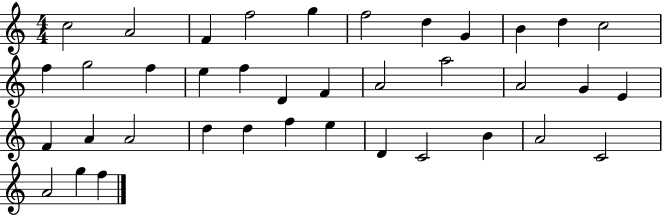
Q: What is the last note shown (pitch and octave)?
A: F5